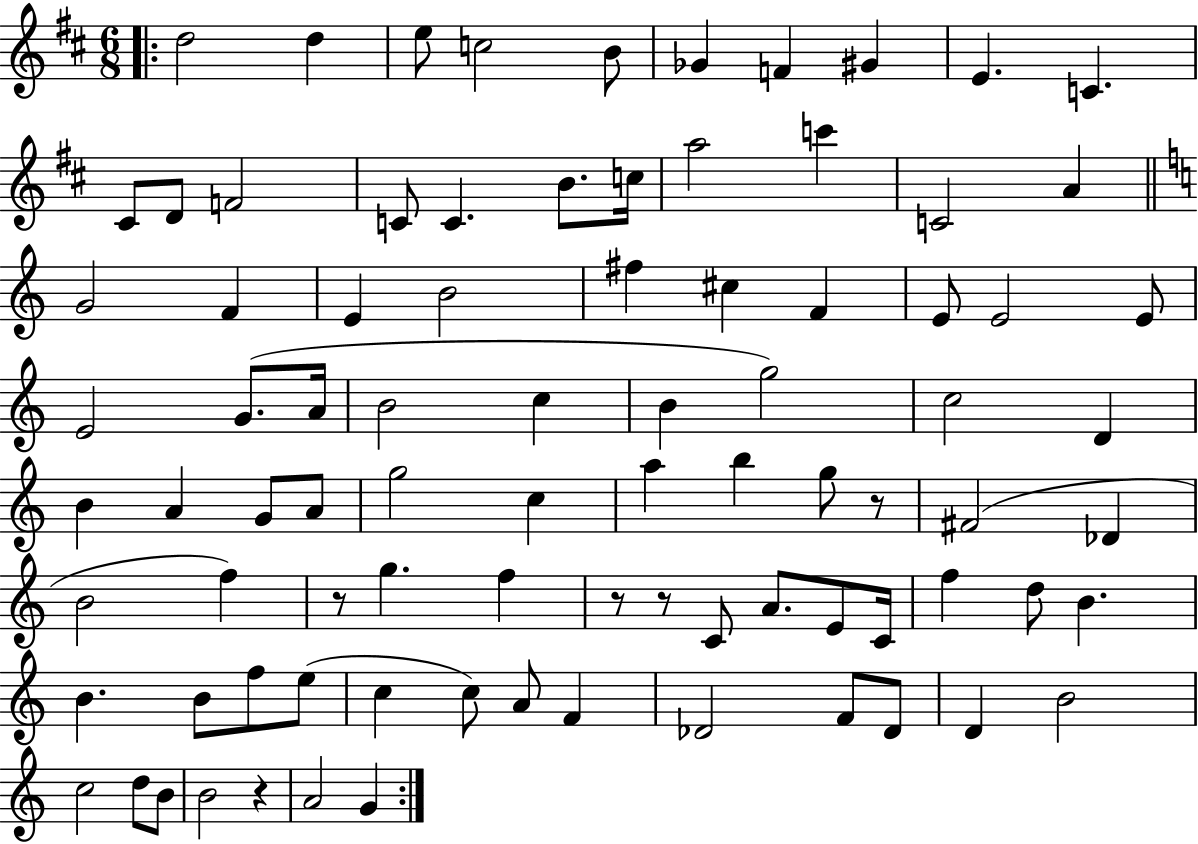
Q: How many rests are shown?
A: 5